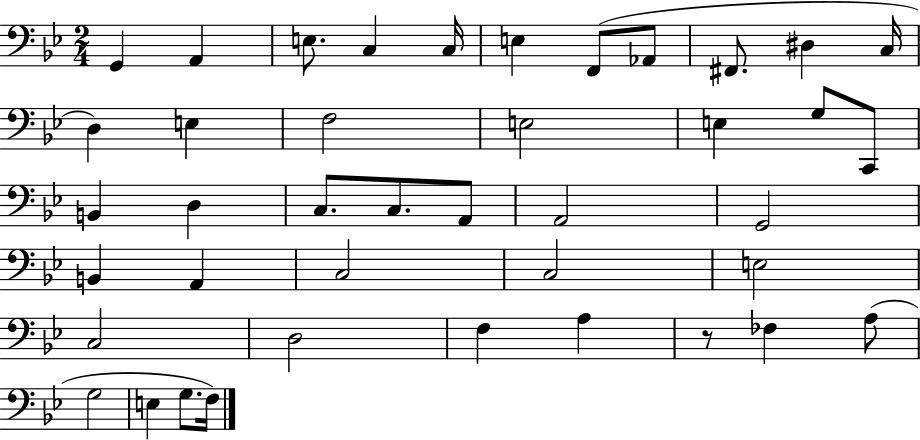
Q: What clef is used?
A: bass